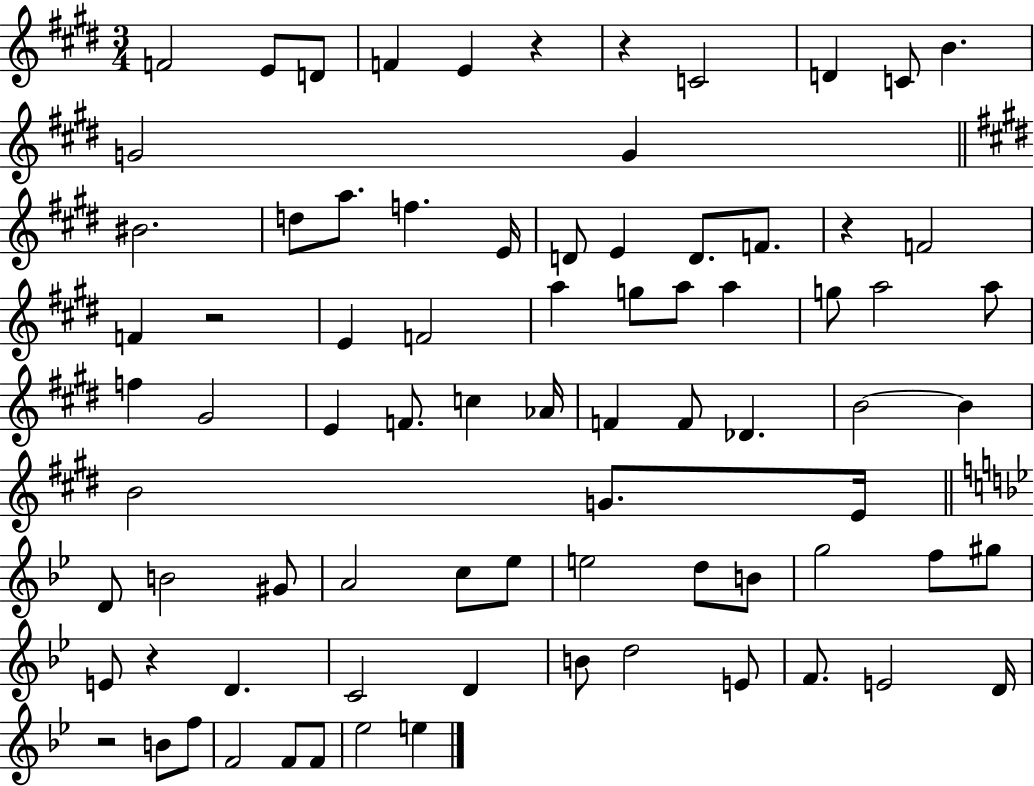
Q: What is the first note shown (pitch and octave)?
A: F4